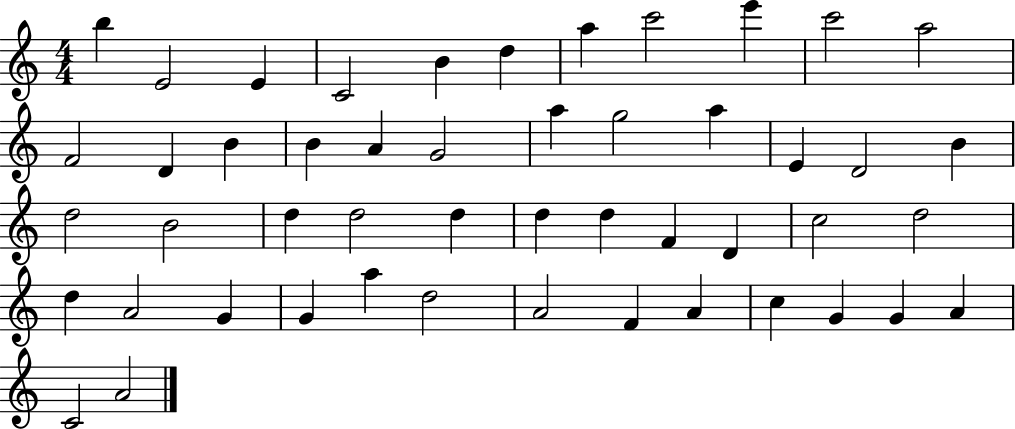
{
  \clef treble
  \numericTimeSignature
  \time 4/4
  \key c \major
  b''4 e'2 e'4 | c'2 b'4 d''4 | a''4 c'''2 e'''4 | c'''2 a''2 | \break f'2 d'4 b'4 | b'4 a'4 g'2 | a''4 g''2 a''4 | e'4 d'2 b'4 | \break d''2 b'2 | d''4 d''2 d''4 | d''4 d''4 f'4 d'4 | c''2 d''2 | \break d''4 a'2 g'4 | g'4 a''4 d''2 | a'2 f'4 a'4 | c''4 g'4 g'4 a'4 | \break c'2 a'2 | \bar "|."
}